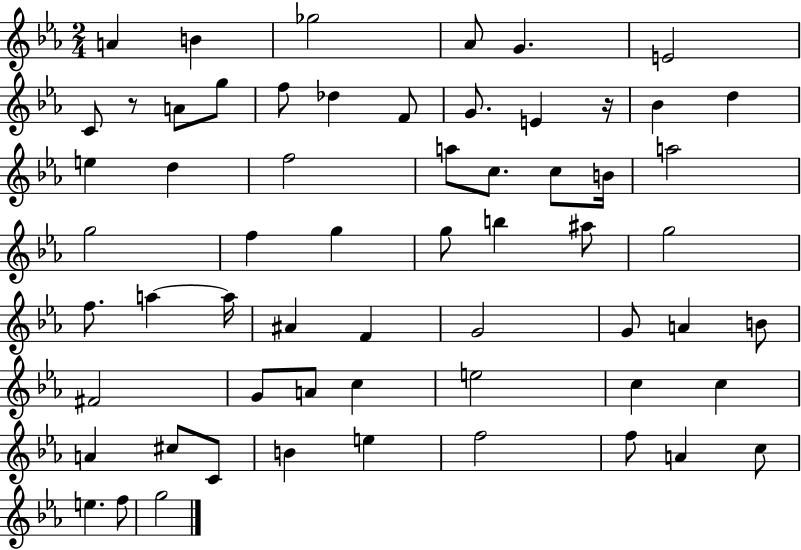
{
  \clef treble
  \numericTimeSignature
  \time 2/4
  \key ees \major
  a'4 b'4 | ges''2 | aes'8 g'4. | e'2 | \break c'8 r8 a'8 g''8 | f''8 des''4 f'8 | g'8. e'4 r16 | bes'4 d''4 | \break e''4 d''4 | f''2 | a''8 c''8. c''8 b'16 | a''2 | \break g''2 | f''4 g''4 | g''8 b''4 ais''8 | g''2 | \break f''8. a''4~ a''16 | ais'4 f'4 | g'2 | g'8 a'4 b'8 | \break fis'2 | g'8 a'8 c''4 | e''2 | c''4 c''4 | \break a'4 cis''8 c'8 | b'4 e''4 | f''2 | f''8 a'4 c''8 | \break e''4. f''8 | g''2 | \bar "|."
}